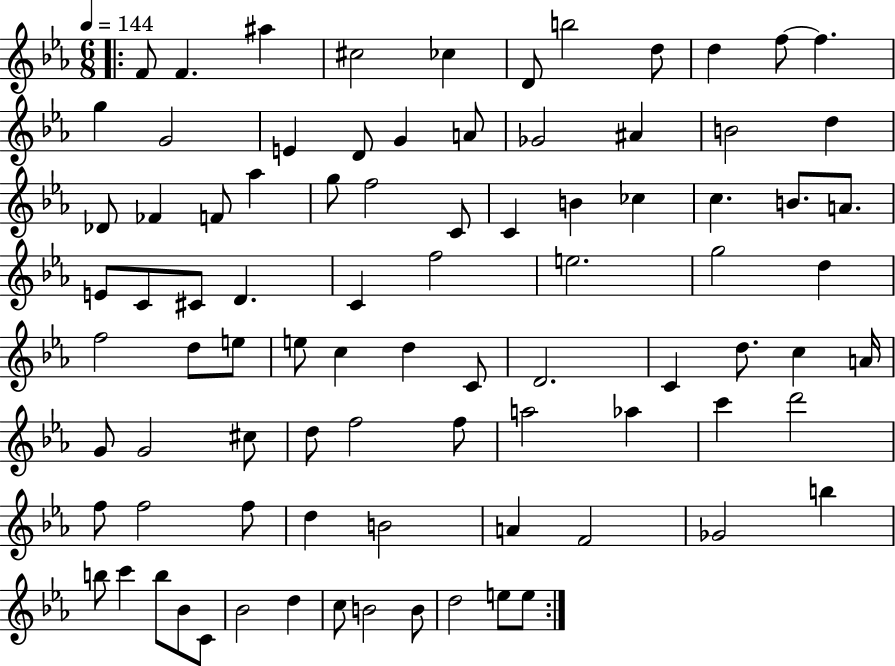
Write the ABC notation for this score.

X:1
T:
M:6/8
L:1/8
Q:1/4=144
K:Eb
|: F F3 ^a2 | ^c4 _c2 | D =b4 d | d2 f- f3 |
g2 G4 | =E2 D G2 =A | _G4 ^A2 | =B4 d2 |
_D _F2 =F a2 | g f4 C | C2 =B2 _c2 | c3 =B3/2 =A3/2 |
=E C ^C D3 | C2 f4 | =e6 | g4 d2 |
f4 d =e | =e c2 d2 C | D6 | C2 d3/2 c2 =A/2 |
G G4 ^c | d f4 f | =a4 _a2 | c'2 d'4 |
f f4 f | d2 =B4 | =A2 F4 | _G4 =b2 |
=b c'2 =b _B C | B4 d2 | c =B4 =B | d4 =e =e :|